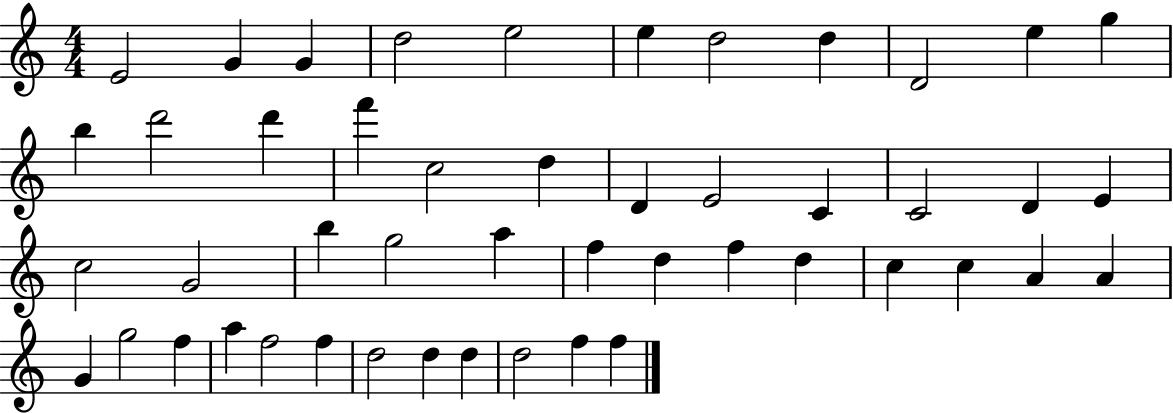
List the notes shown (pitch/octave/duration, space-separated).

E4/h G4/q G4/q D5/h E5/h E5/q D5/h D5/q D4/h E5/q G5/q B5/q D6/h D6/q F6/q C5/h D5/q D4/q E4/h C4/q C4/h D4/q E4/q C5/h G4/h B5/q G5/h A5/q F5/q D5/q F5/q D5/q C5/q C5/q A4/q A4/q G4/q G5/h F5/q A5/q F5/h F5/q D5/h D5/q D5/q D5/h F5/q F5/q